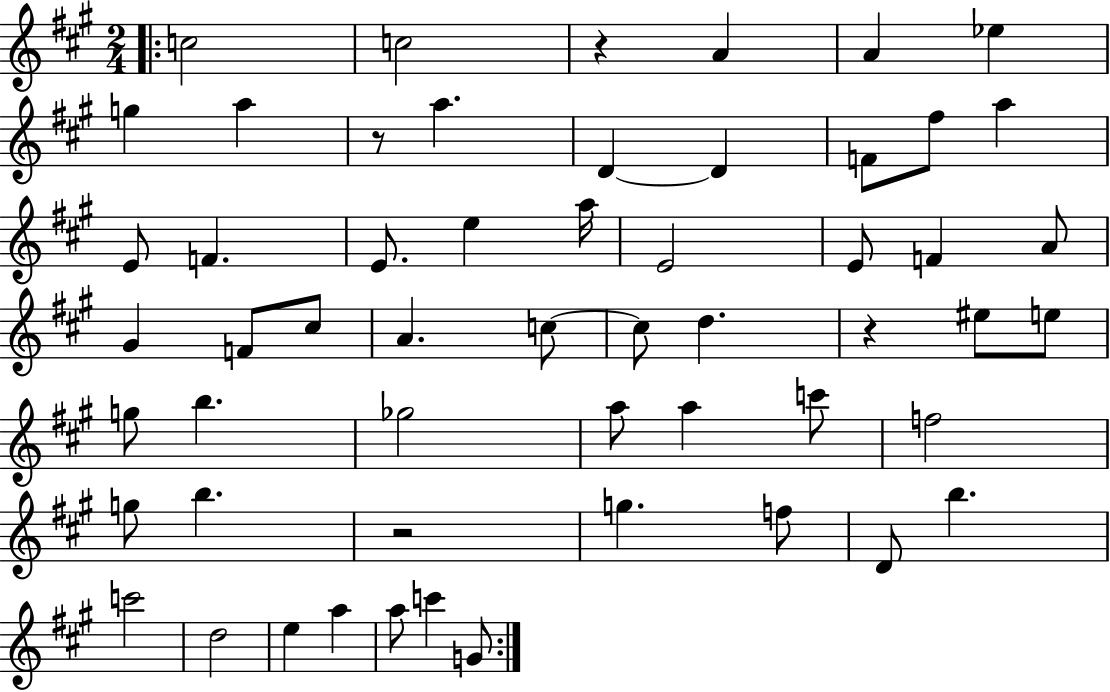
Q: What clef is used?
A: treble